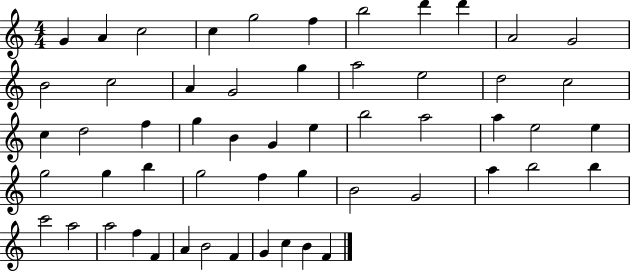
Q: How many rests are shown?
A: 0